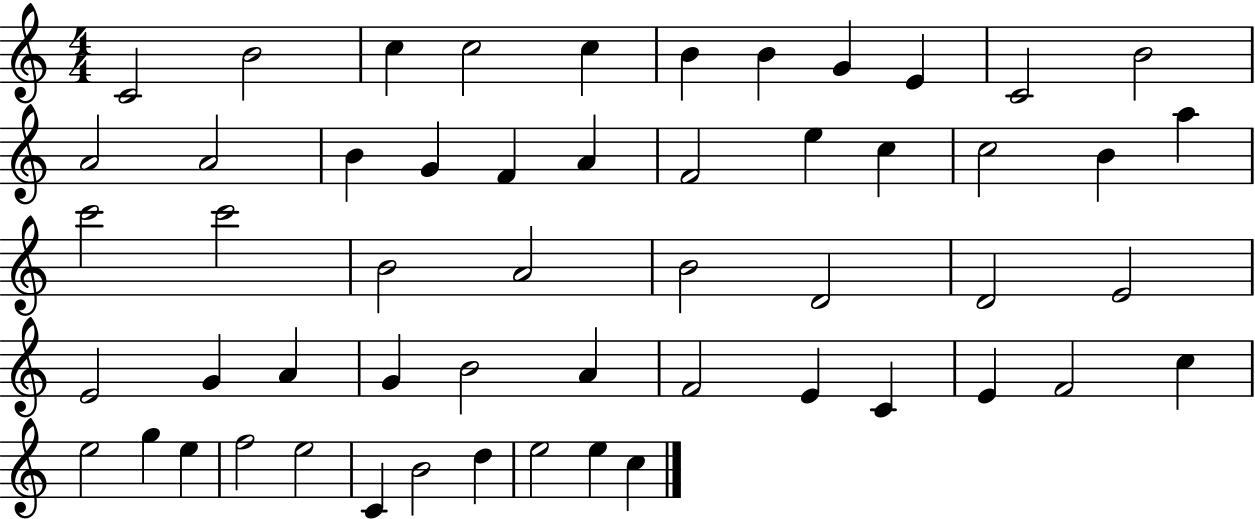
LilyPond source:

{
  \clef treble
  \numericTimeSignature
  \time 4/4
  \key c \major
  c'2 b'2 | c''4 c''2 c''4 | b'4 b'4 g'4 e'4 | c'2 b'2 | \break a'2 a'2 | b'4 g'4 f'4 a'4 | f'2 e''4 c''4 | c''2 b'4 a''4 | \break c'''2 c'''2 | b'2 a'2 | b'2 d'2 | d'2 e'2 | \break e'2 g'4 a'4 | g'4 b'2 a'4 | f'2 e'4 c'4 | e'4 f'2 c''4 | \break e''2 g''4 e''4 | f''2 e''2 | c'4 b'2 d''4 | e''2 e''4 c''4 | \break \bar "|."
}